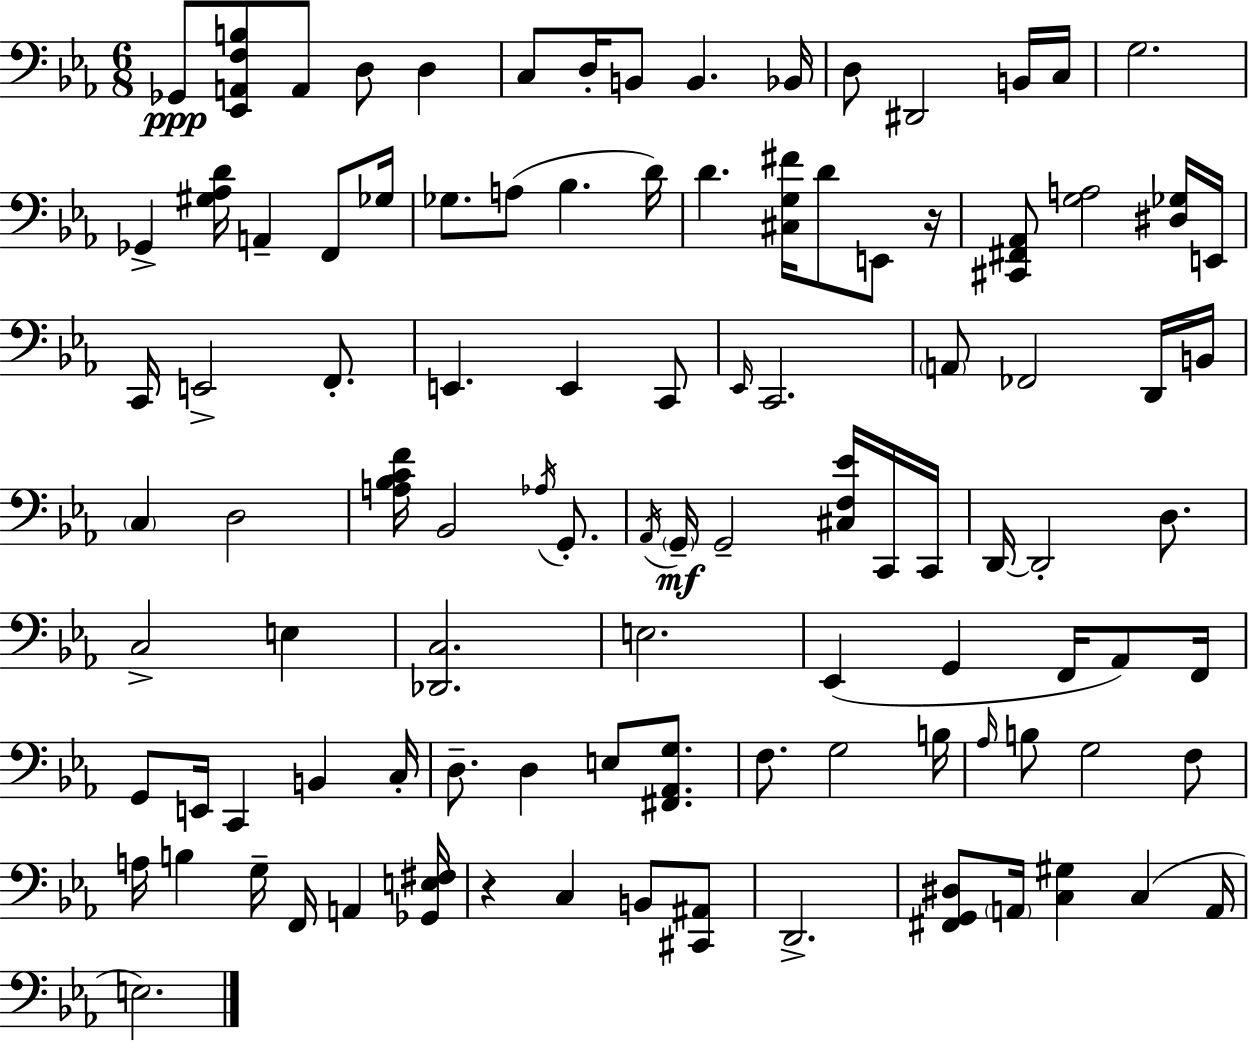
{
  \clef bass
  \numericTimeSignature
  \time 6/8
  \key ees \major
  ges,8\ppp <ees, a, f b>8 a,8 d8 d4 | c8 d16-. b,8 b,4. bes,16 | d8 dis,2 b,16 c16 | g2. | \break ges,4-> <gis aes d'>16 a,4-- f,8 ges16 | ges8. a8( bes4. d'16) | d'4. <cis g fis'>16 d'8 e,8 r16 | <cis, fis, aes,>8 <g a>2 <dis ges>16 e,16 | \break c,16 e,2-> f,8.-. | e,4. e,4 c,8 | \grace { ees,16 } c,2. | \parenthesize a,8 fes,2 d,16 b,16 | \break \parenthesize c4 d2 | <a bes c' f'>16 bes,2 \acciaccatura { aes16 } g,8.-. | \acciaccatura { aes,16 }\mf \parenthesize g,16-- g,2-- <cis f ees'>16 c,16 c,16 | d,16~ d,2-. d8. | \break c2-> e4 | <des, c>2. | e2. | ees,4( g,4 f,16 aes,8) f,16 | \break g,8 e,16 c,4 b,4 c16-. | d8.-- d4 e8 <fis, aes, g>8. | f8. g2 b16 | \grace { aes16 } b8 g2 f8 | \break a16 b4 g16-- f,16 a,4 <ges, e fis>16 | r4 c4 b,8 <cis, ais,>8 | d,2.-> | <fis, g, dis>8 \parenthesize a,16 <c gis>4 c4( a,16 | \break e2.) | \bar "|."
}